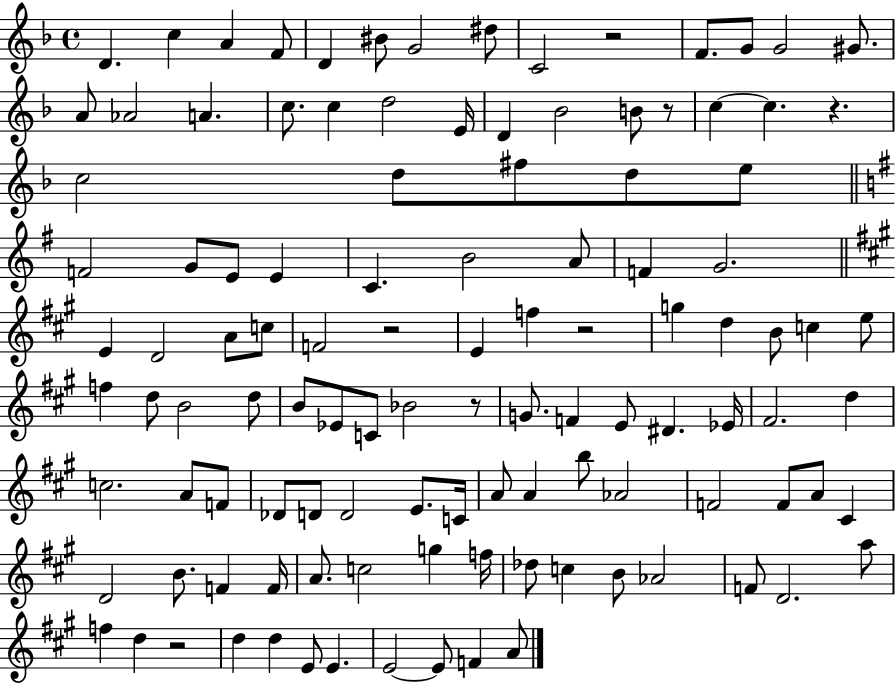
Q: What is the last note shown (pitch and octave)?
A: A4